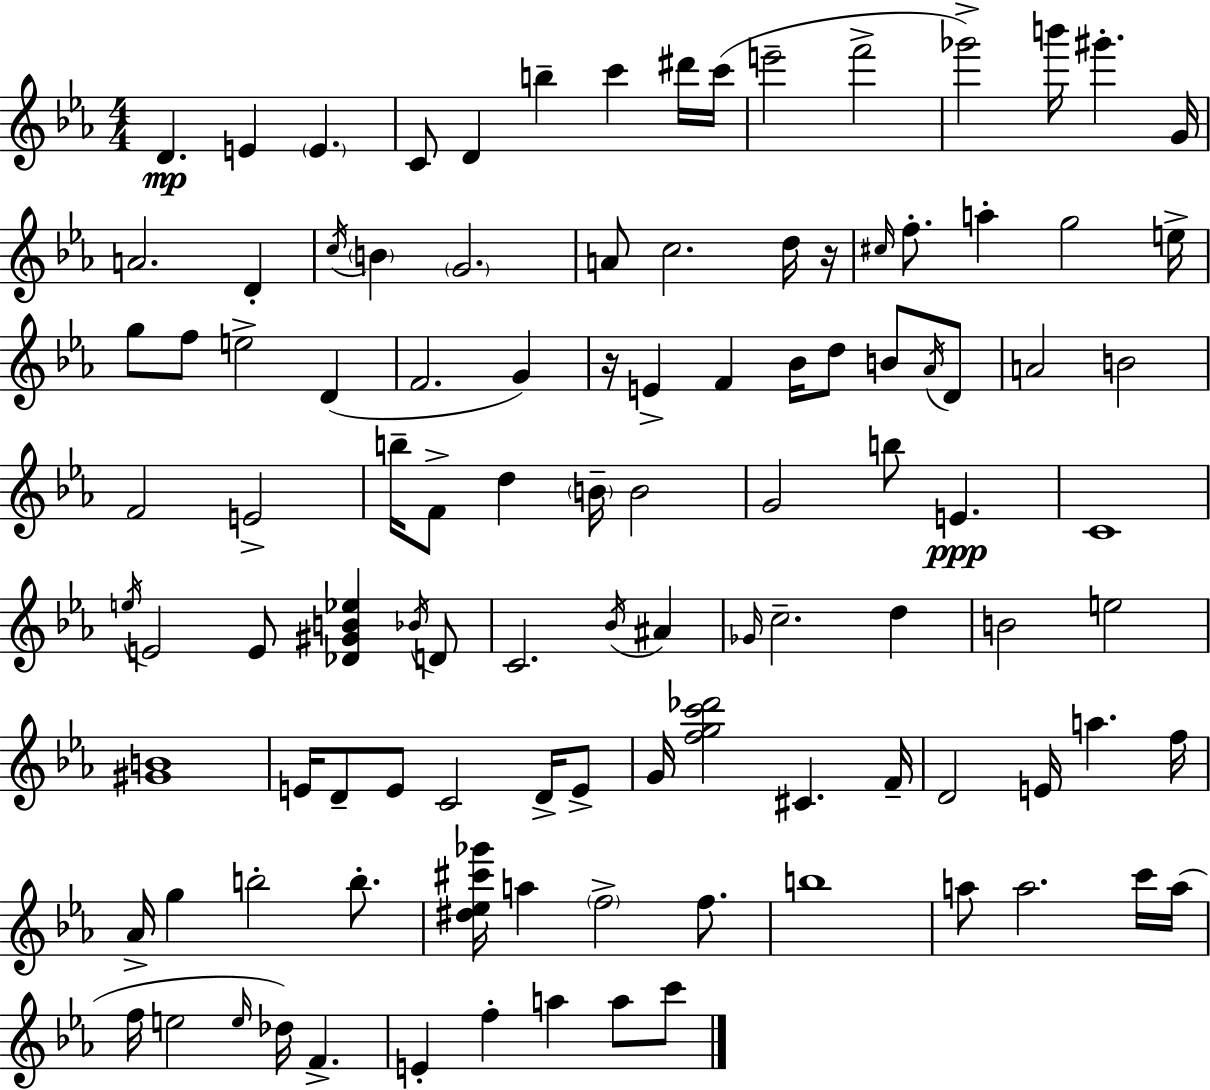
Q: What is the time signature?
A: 4/4